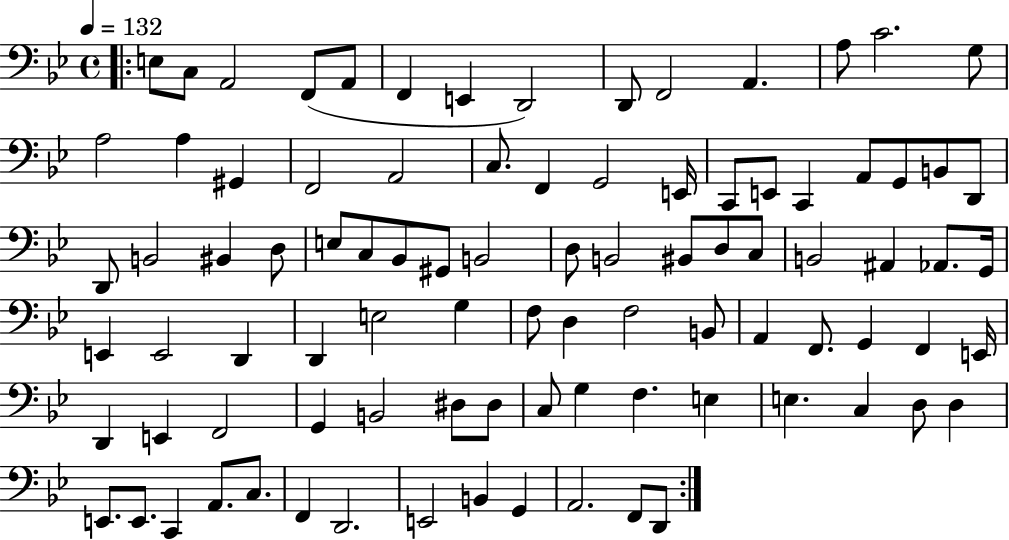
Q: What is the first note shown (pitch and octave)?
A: E3